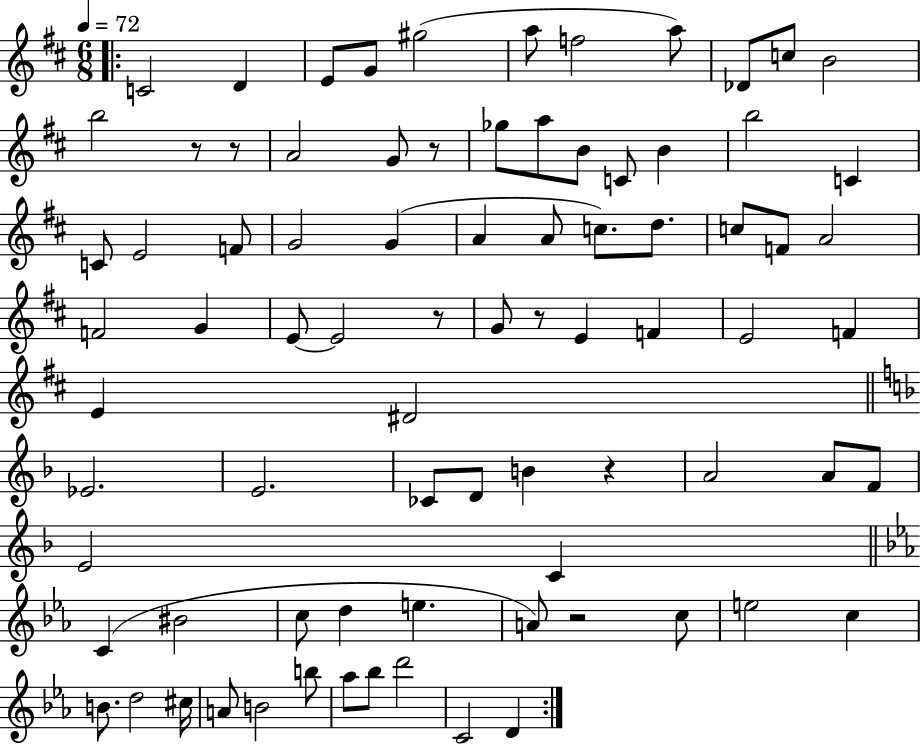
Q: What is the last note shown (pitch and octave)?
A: D4